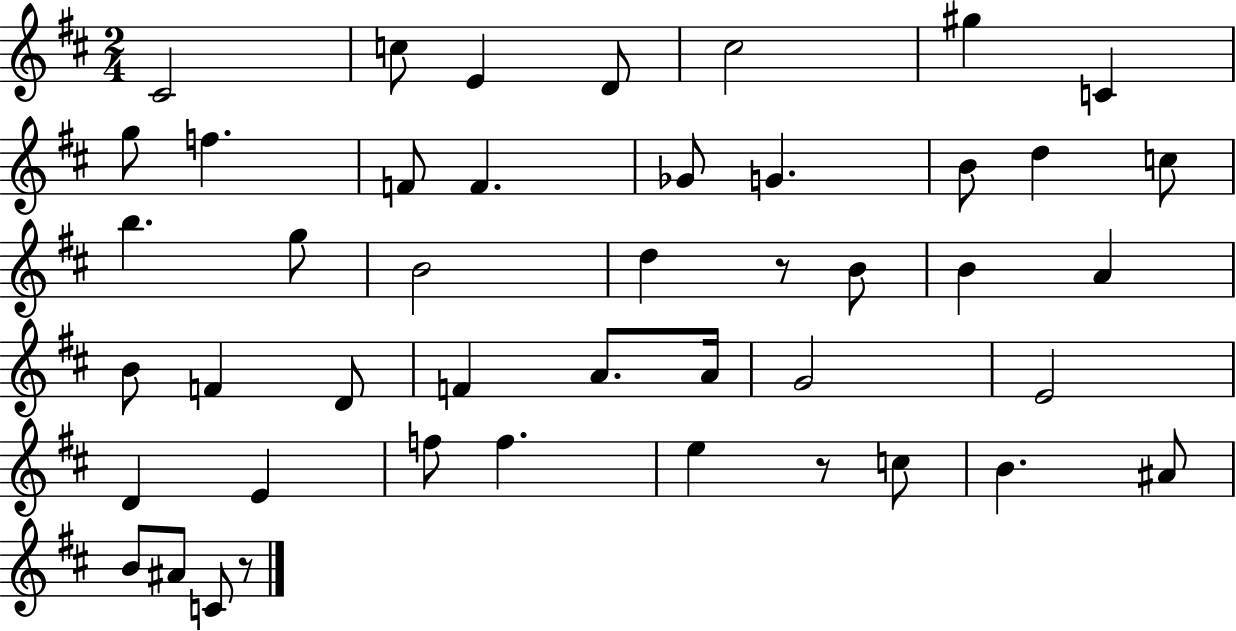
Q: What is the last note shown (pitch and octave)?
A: C4